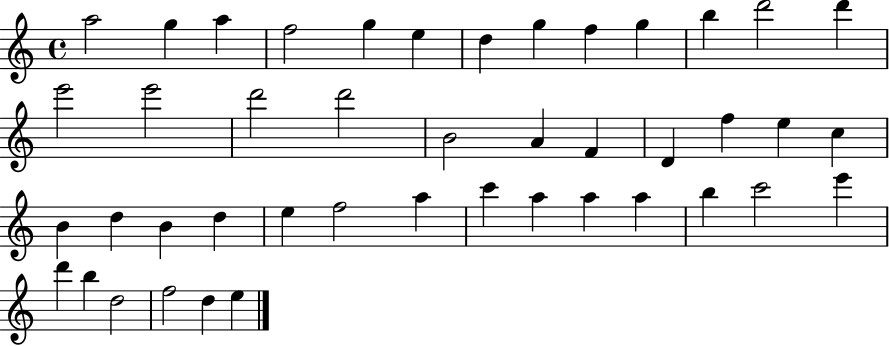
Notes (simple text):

A5/h G5/q A5/q F5/h G5/q E5/q D5/q G5/q F5/q G5/q B5/q D6/h D6/q E6/h E6/h D6/h D6/h B4/h A4/q F4/q D4/q F5/q E5/q C5/q B4/q D5/q B4/q D5/q E5/q F5/h A5/q C6/q A5/q A5/q A5/q B5/q C6/h E6/q D6/q B5/q D5/h F5/h D5/q E5/q